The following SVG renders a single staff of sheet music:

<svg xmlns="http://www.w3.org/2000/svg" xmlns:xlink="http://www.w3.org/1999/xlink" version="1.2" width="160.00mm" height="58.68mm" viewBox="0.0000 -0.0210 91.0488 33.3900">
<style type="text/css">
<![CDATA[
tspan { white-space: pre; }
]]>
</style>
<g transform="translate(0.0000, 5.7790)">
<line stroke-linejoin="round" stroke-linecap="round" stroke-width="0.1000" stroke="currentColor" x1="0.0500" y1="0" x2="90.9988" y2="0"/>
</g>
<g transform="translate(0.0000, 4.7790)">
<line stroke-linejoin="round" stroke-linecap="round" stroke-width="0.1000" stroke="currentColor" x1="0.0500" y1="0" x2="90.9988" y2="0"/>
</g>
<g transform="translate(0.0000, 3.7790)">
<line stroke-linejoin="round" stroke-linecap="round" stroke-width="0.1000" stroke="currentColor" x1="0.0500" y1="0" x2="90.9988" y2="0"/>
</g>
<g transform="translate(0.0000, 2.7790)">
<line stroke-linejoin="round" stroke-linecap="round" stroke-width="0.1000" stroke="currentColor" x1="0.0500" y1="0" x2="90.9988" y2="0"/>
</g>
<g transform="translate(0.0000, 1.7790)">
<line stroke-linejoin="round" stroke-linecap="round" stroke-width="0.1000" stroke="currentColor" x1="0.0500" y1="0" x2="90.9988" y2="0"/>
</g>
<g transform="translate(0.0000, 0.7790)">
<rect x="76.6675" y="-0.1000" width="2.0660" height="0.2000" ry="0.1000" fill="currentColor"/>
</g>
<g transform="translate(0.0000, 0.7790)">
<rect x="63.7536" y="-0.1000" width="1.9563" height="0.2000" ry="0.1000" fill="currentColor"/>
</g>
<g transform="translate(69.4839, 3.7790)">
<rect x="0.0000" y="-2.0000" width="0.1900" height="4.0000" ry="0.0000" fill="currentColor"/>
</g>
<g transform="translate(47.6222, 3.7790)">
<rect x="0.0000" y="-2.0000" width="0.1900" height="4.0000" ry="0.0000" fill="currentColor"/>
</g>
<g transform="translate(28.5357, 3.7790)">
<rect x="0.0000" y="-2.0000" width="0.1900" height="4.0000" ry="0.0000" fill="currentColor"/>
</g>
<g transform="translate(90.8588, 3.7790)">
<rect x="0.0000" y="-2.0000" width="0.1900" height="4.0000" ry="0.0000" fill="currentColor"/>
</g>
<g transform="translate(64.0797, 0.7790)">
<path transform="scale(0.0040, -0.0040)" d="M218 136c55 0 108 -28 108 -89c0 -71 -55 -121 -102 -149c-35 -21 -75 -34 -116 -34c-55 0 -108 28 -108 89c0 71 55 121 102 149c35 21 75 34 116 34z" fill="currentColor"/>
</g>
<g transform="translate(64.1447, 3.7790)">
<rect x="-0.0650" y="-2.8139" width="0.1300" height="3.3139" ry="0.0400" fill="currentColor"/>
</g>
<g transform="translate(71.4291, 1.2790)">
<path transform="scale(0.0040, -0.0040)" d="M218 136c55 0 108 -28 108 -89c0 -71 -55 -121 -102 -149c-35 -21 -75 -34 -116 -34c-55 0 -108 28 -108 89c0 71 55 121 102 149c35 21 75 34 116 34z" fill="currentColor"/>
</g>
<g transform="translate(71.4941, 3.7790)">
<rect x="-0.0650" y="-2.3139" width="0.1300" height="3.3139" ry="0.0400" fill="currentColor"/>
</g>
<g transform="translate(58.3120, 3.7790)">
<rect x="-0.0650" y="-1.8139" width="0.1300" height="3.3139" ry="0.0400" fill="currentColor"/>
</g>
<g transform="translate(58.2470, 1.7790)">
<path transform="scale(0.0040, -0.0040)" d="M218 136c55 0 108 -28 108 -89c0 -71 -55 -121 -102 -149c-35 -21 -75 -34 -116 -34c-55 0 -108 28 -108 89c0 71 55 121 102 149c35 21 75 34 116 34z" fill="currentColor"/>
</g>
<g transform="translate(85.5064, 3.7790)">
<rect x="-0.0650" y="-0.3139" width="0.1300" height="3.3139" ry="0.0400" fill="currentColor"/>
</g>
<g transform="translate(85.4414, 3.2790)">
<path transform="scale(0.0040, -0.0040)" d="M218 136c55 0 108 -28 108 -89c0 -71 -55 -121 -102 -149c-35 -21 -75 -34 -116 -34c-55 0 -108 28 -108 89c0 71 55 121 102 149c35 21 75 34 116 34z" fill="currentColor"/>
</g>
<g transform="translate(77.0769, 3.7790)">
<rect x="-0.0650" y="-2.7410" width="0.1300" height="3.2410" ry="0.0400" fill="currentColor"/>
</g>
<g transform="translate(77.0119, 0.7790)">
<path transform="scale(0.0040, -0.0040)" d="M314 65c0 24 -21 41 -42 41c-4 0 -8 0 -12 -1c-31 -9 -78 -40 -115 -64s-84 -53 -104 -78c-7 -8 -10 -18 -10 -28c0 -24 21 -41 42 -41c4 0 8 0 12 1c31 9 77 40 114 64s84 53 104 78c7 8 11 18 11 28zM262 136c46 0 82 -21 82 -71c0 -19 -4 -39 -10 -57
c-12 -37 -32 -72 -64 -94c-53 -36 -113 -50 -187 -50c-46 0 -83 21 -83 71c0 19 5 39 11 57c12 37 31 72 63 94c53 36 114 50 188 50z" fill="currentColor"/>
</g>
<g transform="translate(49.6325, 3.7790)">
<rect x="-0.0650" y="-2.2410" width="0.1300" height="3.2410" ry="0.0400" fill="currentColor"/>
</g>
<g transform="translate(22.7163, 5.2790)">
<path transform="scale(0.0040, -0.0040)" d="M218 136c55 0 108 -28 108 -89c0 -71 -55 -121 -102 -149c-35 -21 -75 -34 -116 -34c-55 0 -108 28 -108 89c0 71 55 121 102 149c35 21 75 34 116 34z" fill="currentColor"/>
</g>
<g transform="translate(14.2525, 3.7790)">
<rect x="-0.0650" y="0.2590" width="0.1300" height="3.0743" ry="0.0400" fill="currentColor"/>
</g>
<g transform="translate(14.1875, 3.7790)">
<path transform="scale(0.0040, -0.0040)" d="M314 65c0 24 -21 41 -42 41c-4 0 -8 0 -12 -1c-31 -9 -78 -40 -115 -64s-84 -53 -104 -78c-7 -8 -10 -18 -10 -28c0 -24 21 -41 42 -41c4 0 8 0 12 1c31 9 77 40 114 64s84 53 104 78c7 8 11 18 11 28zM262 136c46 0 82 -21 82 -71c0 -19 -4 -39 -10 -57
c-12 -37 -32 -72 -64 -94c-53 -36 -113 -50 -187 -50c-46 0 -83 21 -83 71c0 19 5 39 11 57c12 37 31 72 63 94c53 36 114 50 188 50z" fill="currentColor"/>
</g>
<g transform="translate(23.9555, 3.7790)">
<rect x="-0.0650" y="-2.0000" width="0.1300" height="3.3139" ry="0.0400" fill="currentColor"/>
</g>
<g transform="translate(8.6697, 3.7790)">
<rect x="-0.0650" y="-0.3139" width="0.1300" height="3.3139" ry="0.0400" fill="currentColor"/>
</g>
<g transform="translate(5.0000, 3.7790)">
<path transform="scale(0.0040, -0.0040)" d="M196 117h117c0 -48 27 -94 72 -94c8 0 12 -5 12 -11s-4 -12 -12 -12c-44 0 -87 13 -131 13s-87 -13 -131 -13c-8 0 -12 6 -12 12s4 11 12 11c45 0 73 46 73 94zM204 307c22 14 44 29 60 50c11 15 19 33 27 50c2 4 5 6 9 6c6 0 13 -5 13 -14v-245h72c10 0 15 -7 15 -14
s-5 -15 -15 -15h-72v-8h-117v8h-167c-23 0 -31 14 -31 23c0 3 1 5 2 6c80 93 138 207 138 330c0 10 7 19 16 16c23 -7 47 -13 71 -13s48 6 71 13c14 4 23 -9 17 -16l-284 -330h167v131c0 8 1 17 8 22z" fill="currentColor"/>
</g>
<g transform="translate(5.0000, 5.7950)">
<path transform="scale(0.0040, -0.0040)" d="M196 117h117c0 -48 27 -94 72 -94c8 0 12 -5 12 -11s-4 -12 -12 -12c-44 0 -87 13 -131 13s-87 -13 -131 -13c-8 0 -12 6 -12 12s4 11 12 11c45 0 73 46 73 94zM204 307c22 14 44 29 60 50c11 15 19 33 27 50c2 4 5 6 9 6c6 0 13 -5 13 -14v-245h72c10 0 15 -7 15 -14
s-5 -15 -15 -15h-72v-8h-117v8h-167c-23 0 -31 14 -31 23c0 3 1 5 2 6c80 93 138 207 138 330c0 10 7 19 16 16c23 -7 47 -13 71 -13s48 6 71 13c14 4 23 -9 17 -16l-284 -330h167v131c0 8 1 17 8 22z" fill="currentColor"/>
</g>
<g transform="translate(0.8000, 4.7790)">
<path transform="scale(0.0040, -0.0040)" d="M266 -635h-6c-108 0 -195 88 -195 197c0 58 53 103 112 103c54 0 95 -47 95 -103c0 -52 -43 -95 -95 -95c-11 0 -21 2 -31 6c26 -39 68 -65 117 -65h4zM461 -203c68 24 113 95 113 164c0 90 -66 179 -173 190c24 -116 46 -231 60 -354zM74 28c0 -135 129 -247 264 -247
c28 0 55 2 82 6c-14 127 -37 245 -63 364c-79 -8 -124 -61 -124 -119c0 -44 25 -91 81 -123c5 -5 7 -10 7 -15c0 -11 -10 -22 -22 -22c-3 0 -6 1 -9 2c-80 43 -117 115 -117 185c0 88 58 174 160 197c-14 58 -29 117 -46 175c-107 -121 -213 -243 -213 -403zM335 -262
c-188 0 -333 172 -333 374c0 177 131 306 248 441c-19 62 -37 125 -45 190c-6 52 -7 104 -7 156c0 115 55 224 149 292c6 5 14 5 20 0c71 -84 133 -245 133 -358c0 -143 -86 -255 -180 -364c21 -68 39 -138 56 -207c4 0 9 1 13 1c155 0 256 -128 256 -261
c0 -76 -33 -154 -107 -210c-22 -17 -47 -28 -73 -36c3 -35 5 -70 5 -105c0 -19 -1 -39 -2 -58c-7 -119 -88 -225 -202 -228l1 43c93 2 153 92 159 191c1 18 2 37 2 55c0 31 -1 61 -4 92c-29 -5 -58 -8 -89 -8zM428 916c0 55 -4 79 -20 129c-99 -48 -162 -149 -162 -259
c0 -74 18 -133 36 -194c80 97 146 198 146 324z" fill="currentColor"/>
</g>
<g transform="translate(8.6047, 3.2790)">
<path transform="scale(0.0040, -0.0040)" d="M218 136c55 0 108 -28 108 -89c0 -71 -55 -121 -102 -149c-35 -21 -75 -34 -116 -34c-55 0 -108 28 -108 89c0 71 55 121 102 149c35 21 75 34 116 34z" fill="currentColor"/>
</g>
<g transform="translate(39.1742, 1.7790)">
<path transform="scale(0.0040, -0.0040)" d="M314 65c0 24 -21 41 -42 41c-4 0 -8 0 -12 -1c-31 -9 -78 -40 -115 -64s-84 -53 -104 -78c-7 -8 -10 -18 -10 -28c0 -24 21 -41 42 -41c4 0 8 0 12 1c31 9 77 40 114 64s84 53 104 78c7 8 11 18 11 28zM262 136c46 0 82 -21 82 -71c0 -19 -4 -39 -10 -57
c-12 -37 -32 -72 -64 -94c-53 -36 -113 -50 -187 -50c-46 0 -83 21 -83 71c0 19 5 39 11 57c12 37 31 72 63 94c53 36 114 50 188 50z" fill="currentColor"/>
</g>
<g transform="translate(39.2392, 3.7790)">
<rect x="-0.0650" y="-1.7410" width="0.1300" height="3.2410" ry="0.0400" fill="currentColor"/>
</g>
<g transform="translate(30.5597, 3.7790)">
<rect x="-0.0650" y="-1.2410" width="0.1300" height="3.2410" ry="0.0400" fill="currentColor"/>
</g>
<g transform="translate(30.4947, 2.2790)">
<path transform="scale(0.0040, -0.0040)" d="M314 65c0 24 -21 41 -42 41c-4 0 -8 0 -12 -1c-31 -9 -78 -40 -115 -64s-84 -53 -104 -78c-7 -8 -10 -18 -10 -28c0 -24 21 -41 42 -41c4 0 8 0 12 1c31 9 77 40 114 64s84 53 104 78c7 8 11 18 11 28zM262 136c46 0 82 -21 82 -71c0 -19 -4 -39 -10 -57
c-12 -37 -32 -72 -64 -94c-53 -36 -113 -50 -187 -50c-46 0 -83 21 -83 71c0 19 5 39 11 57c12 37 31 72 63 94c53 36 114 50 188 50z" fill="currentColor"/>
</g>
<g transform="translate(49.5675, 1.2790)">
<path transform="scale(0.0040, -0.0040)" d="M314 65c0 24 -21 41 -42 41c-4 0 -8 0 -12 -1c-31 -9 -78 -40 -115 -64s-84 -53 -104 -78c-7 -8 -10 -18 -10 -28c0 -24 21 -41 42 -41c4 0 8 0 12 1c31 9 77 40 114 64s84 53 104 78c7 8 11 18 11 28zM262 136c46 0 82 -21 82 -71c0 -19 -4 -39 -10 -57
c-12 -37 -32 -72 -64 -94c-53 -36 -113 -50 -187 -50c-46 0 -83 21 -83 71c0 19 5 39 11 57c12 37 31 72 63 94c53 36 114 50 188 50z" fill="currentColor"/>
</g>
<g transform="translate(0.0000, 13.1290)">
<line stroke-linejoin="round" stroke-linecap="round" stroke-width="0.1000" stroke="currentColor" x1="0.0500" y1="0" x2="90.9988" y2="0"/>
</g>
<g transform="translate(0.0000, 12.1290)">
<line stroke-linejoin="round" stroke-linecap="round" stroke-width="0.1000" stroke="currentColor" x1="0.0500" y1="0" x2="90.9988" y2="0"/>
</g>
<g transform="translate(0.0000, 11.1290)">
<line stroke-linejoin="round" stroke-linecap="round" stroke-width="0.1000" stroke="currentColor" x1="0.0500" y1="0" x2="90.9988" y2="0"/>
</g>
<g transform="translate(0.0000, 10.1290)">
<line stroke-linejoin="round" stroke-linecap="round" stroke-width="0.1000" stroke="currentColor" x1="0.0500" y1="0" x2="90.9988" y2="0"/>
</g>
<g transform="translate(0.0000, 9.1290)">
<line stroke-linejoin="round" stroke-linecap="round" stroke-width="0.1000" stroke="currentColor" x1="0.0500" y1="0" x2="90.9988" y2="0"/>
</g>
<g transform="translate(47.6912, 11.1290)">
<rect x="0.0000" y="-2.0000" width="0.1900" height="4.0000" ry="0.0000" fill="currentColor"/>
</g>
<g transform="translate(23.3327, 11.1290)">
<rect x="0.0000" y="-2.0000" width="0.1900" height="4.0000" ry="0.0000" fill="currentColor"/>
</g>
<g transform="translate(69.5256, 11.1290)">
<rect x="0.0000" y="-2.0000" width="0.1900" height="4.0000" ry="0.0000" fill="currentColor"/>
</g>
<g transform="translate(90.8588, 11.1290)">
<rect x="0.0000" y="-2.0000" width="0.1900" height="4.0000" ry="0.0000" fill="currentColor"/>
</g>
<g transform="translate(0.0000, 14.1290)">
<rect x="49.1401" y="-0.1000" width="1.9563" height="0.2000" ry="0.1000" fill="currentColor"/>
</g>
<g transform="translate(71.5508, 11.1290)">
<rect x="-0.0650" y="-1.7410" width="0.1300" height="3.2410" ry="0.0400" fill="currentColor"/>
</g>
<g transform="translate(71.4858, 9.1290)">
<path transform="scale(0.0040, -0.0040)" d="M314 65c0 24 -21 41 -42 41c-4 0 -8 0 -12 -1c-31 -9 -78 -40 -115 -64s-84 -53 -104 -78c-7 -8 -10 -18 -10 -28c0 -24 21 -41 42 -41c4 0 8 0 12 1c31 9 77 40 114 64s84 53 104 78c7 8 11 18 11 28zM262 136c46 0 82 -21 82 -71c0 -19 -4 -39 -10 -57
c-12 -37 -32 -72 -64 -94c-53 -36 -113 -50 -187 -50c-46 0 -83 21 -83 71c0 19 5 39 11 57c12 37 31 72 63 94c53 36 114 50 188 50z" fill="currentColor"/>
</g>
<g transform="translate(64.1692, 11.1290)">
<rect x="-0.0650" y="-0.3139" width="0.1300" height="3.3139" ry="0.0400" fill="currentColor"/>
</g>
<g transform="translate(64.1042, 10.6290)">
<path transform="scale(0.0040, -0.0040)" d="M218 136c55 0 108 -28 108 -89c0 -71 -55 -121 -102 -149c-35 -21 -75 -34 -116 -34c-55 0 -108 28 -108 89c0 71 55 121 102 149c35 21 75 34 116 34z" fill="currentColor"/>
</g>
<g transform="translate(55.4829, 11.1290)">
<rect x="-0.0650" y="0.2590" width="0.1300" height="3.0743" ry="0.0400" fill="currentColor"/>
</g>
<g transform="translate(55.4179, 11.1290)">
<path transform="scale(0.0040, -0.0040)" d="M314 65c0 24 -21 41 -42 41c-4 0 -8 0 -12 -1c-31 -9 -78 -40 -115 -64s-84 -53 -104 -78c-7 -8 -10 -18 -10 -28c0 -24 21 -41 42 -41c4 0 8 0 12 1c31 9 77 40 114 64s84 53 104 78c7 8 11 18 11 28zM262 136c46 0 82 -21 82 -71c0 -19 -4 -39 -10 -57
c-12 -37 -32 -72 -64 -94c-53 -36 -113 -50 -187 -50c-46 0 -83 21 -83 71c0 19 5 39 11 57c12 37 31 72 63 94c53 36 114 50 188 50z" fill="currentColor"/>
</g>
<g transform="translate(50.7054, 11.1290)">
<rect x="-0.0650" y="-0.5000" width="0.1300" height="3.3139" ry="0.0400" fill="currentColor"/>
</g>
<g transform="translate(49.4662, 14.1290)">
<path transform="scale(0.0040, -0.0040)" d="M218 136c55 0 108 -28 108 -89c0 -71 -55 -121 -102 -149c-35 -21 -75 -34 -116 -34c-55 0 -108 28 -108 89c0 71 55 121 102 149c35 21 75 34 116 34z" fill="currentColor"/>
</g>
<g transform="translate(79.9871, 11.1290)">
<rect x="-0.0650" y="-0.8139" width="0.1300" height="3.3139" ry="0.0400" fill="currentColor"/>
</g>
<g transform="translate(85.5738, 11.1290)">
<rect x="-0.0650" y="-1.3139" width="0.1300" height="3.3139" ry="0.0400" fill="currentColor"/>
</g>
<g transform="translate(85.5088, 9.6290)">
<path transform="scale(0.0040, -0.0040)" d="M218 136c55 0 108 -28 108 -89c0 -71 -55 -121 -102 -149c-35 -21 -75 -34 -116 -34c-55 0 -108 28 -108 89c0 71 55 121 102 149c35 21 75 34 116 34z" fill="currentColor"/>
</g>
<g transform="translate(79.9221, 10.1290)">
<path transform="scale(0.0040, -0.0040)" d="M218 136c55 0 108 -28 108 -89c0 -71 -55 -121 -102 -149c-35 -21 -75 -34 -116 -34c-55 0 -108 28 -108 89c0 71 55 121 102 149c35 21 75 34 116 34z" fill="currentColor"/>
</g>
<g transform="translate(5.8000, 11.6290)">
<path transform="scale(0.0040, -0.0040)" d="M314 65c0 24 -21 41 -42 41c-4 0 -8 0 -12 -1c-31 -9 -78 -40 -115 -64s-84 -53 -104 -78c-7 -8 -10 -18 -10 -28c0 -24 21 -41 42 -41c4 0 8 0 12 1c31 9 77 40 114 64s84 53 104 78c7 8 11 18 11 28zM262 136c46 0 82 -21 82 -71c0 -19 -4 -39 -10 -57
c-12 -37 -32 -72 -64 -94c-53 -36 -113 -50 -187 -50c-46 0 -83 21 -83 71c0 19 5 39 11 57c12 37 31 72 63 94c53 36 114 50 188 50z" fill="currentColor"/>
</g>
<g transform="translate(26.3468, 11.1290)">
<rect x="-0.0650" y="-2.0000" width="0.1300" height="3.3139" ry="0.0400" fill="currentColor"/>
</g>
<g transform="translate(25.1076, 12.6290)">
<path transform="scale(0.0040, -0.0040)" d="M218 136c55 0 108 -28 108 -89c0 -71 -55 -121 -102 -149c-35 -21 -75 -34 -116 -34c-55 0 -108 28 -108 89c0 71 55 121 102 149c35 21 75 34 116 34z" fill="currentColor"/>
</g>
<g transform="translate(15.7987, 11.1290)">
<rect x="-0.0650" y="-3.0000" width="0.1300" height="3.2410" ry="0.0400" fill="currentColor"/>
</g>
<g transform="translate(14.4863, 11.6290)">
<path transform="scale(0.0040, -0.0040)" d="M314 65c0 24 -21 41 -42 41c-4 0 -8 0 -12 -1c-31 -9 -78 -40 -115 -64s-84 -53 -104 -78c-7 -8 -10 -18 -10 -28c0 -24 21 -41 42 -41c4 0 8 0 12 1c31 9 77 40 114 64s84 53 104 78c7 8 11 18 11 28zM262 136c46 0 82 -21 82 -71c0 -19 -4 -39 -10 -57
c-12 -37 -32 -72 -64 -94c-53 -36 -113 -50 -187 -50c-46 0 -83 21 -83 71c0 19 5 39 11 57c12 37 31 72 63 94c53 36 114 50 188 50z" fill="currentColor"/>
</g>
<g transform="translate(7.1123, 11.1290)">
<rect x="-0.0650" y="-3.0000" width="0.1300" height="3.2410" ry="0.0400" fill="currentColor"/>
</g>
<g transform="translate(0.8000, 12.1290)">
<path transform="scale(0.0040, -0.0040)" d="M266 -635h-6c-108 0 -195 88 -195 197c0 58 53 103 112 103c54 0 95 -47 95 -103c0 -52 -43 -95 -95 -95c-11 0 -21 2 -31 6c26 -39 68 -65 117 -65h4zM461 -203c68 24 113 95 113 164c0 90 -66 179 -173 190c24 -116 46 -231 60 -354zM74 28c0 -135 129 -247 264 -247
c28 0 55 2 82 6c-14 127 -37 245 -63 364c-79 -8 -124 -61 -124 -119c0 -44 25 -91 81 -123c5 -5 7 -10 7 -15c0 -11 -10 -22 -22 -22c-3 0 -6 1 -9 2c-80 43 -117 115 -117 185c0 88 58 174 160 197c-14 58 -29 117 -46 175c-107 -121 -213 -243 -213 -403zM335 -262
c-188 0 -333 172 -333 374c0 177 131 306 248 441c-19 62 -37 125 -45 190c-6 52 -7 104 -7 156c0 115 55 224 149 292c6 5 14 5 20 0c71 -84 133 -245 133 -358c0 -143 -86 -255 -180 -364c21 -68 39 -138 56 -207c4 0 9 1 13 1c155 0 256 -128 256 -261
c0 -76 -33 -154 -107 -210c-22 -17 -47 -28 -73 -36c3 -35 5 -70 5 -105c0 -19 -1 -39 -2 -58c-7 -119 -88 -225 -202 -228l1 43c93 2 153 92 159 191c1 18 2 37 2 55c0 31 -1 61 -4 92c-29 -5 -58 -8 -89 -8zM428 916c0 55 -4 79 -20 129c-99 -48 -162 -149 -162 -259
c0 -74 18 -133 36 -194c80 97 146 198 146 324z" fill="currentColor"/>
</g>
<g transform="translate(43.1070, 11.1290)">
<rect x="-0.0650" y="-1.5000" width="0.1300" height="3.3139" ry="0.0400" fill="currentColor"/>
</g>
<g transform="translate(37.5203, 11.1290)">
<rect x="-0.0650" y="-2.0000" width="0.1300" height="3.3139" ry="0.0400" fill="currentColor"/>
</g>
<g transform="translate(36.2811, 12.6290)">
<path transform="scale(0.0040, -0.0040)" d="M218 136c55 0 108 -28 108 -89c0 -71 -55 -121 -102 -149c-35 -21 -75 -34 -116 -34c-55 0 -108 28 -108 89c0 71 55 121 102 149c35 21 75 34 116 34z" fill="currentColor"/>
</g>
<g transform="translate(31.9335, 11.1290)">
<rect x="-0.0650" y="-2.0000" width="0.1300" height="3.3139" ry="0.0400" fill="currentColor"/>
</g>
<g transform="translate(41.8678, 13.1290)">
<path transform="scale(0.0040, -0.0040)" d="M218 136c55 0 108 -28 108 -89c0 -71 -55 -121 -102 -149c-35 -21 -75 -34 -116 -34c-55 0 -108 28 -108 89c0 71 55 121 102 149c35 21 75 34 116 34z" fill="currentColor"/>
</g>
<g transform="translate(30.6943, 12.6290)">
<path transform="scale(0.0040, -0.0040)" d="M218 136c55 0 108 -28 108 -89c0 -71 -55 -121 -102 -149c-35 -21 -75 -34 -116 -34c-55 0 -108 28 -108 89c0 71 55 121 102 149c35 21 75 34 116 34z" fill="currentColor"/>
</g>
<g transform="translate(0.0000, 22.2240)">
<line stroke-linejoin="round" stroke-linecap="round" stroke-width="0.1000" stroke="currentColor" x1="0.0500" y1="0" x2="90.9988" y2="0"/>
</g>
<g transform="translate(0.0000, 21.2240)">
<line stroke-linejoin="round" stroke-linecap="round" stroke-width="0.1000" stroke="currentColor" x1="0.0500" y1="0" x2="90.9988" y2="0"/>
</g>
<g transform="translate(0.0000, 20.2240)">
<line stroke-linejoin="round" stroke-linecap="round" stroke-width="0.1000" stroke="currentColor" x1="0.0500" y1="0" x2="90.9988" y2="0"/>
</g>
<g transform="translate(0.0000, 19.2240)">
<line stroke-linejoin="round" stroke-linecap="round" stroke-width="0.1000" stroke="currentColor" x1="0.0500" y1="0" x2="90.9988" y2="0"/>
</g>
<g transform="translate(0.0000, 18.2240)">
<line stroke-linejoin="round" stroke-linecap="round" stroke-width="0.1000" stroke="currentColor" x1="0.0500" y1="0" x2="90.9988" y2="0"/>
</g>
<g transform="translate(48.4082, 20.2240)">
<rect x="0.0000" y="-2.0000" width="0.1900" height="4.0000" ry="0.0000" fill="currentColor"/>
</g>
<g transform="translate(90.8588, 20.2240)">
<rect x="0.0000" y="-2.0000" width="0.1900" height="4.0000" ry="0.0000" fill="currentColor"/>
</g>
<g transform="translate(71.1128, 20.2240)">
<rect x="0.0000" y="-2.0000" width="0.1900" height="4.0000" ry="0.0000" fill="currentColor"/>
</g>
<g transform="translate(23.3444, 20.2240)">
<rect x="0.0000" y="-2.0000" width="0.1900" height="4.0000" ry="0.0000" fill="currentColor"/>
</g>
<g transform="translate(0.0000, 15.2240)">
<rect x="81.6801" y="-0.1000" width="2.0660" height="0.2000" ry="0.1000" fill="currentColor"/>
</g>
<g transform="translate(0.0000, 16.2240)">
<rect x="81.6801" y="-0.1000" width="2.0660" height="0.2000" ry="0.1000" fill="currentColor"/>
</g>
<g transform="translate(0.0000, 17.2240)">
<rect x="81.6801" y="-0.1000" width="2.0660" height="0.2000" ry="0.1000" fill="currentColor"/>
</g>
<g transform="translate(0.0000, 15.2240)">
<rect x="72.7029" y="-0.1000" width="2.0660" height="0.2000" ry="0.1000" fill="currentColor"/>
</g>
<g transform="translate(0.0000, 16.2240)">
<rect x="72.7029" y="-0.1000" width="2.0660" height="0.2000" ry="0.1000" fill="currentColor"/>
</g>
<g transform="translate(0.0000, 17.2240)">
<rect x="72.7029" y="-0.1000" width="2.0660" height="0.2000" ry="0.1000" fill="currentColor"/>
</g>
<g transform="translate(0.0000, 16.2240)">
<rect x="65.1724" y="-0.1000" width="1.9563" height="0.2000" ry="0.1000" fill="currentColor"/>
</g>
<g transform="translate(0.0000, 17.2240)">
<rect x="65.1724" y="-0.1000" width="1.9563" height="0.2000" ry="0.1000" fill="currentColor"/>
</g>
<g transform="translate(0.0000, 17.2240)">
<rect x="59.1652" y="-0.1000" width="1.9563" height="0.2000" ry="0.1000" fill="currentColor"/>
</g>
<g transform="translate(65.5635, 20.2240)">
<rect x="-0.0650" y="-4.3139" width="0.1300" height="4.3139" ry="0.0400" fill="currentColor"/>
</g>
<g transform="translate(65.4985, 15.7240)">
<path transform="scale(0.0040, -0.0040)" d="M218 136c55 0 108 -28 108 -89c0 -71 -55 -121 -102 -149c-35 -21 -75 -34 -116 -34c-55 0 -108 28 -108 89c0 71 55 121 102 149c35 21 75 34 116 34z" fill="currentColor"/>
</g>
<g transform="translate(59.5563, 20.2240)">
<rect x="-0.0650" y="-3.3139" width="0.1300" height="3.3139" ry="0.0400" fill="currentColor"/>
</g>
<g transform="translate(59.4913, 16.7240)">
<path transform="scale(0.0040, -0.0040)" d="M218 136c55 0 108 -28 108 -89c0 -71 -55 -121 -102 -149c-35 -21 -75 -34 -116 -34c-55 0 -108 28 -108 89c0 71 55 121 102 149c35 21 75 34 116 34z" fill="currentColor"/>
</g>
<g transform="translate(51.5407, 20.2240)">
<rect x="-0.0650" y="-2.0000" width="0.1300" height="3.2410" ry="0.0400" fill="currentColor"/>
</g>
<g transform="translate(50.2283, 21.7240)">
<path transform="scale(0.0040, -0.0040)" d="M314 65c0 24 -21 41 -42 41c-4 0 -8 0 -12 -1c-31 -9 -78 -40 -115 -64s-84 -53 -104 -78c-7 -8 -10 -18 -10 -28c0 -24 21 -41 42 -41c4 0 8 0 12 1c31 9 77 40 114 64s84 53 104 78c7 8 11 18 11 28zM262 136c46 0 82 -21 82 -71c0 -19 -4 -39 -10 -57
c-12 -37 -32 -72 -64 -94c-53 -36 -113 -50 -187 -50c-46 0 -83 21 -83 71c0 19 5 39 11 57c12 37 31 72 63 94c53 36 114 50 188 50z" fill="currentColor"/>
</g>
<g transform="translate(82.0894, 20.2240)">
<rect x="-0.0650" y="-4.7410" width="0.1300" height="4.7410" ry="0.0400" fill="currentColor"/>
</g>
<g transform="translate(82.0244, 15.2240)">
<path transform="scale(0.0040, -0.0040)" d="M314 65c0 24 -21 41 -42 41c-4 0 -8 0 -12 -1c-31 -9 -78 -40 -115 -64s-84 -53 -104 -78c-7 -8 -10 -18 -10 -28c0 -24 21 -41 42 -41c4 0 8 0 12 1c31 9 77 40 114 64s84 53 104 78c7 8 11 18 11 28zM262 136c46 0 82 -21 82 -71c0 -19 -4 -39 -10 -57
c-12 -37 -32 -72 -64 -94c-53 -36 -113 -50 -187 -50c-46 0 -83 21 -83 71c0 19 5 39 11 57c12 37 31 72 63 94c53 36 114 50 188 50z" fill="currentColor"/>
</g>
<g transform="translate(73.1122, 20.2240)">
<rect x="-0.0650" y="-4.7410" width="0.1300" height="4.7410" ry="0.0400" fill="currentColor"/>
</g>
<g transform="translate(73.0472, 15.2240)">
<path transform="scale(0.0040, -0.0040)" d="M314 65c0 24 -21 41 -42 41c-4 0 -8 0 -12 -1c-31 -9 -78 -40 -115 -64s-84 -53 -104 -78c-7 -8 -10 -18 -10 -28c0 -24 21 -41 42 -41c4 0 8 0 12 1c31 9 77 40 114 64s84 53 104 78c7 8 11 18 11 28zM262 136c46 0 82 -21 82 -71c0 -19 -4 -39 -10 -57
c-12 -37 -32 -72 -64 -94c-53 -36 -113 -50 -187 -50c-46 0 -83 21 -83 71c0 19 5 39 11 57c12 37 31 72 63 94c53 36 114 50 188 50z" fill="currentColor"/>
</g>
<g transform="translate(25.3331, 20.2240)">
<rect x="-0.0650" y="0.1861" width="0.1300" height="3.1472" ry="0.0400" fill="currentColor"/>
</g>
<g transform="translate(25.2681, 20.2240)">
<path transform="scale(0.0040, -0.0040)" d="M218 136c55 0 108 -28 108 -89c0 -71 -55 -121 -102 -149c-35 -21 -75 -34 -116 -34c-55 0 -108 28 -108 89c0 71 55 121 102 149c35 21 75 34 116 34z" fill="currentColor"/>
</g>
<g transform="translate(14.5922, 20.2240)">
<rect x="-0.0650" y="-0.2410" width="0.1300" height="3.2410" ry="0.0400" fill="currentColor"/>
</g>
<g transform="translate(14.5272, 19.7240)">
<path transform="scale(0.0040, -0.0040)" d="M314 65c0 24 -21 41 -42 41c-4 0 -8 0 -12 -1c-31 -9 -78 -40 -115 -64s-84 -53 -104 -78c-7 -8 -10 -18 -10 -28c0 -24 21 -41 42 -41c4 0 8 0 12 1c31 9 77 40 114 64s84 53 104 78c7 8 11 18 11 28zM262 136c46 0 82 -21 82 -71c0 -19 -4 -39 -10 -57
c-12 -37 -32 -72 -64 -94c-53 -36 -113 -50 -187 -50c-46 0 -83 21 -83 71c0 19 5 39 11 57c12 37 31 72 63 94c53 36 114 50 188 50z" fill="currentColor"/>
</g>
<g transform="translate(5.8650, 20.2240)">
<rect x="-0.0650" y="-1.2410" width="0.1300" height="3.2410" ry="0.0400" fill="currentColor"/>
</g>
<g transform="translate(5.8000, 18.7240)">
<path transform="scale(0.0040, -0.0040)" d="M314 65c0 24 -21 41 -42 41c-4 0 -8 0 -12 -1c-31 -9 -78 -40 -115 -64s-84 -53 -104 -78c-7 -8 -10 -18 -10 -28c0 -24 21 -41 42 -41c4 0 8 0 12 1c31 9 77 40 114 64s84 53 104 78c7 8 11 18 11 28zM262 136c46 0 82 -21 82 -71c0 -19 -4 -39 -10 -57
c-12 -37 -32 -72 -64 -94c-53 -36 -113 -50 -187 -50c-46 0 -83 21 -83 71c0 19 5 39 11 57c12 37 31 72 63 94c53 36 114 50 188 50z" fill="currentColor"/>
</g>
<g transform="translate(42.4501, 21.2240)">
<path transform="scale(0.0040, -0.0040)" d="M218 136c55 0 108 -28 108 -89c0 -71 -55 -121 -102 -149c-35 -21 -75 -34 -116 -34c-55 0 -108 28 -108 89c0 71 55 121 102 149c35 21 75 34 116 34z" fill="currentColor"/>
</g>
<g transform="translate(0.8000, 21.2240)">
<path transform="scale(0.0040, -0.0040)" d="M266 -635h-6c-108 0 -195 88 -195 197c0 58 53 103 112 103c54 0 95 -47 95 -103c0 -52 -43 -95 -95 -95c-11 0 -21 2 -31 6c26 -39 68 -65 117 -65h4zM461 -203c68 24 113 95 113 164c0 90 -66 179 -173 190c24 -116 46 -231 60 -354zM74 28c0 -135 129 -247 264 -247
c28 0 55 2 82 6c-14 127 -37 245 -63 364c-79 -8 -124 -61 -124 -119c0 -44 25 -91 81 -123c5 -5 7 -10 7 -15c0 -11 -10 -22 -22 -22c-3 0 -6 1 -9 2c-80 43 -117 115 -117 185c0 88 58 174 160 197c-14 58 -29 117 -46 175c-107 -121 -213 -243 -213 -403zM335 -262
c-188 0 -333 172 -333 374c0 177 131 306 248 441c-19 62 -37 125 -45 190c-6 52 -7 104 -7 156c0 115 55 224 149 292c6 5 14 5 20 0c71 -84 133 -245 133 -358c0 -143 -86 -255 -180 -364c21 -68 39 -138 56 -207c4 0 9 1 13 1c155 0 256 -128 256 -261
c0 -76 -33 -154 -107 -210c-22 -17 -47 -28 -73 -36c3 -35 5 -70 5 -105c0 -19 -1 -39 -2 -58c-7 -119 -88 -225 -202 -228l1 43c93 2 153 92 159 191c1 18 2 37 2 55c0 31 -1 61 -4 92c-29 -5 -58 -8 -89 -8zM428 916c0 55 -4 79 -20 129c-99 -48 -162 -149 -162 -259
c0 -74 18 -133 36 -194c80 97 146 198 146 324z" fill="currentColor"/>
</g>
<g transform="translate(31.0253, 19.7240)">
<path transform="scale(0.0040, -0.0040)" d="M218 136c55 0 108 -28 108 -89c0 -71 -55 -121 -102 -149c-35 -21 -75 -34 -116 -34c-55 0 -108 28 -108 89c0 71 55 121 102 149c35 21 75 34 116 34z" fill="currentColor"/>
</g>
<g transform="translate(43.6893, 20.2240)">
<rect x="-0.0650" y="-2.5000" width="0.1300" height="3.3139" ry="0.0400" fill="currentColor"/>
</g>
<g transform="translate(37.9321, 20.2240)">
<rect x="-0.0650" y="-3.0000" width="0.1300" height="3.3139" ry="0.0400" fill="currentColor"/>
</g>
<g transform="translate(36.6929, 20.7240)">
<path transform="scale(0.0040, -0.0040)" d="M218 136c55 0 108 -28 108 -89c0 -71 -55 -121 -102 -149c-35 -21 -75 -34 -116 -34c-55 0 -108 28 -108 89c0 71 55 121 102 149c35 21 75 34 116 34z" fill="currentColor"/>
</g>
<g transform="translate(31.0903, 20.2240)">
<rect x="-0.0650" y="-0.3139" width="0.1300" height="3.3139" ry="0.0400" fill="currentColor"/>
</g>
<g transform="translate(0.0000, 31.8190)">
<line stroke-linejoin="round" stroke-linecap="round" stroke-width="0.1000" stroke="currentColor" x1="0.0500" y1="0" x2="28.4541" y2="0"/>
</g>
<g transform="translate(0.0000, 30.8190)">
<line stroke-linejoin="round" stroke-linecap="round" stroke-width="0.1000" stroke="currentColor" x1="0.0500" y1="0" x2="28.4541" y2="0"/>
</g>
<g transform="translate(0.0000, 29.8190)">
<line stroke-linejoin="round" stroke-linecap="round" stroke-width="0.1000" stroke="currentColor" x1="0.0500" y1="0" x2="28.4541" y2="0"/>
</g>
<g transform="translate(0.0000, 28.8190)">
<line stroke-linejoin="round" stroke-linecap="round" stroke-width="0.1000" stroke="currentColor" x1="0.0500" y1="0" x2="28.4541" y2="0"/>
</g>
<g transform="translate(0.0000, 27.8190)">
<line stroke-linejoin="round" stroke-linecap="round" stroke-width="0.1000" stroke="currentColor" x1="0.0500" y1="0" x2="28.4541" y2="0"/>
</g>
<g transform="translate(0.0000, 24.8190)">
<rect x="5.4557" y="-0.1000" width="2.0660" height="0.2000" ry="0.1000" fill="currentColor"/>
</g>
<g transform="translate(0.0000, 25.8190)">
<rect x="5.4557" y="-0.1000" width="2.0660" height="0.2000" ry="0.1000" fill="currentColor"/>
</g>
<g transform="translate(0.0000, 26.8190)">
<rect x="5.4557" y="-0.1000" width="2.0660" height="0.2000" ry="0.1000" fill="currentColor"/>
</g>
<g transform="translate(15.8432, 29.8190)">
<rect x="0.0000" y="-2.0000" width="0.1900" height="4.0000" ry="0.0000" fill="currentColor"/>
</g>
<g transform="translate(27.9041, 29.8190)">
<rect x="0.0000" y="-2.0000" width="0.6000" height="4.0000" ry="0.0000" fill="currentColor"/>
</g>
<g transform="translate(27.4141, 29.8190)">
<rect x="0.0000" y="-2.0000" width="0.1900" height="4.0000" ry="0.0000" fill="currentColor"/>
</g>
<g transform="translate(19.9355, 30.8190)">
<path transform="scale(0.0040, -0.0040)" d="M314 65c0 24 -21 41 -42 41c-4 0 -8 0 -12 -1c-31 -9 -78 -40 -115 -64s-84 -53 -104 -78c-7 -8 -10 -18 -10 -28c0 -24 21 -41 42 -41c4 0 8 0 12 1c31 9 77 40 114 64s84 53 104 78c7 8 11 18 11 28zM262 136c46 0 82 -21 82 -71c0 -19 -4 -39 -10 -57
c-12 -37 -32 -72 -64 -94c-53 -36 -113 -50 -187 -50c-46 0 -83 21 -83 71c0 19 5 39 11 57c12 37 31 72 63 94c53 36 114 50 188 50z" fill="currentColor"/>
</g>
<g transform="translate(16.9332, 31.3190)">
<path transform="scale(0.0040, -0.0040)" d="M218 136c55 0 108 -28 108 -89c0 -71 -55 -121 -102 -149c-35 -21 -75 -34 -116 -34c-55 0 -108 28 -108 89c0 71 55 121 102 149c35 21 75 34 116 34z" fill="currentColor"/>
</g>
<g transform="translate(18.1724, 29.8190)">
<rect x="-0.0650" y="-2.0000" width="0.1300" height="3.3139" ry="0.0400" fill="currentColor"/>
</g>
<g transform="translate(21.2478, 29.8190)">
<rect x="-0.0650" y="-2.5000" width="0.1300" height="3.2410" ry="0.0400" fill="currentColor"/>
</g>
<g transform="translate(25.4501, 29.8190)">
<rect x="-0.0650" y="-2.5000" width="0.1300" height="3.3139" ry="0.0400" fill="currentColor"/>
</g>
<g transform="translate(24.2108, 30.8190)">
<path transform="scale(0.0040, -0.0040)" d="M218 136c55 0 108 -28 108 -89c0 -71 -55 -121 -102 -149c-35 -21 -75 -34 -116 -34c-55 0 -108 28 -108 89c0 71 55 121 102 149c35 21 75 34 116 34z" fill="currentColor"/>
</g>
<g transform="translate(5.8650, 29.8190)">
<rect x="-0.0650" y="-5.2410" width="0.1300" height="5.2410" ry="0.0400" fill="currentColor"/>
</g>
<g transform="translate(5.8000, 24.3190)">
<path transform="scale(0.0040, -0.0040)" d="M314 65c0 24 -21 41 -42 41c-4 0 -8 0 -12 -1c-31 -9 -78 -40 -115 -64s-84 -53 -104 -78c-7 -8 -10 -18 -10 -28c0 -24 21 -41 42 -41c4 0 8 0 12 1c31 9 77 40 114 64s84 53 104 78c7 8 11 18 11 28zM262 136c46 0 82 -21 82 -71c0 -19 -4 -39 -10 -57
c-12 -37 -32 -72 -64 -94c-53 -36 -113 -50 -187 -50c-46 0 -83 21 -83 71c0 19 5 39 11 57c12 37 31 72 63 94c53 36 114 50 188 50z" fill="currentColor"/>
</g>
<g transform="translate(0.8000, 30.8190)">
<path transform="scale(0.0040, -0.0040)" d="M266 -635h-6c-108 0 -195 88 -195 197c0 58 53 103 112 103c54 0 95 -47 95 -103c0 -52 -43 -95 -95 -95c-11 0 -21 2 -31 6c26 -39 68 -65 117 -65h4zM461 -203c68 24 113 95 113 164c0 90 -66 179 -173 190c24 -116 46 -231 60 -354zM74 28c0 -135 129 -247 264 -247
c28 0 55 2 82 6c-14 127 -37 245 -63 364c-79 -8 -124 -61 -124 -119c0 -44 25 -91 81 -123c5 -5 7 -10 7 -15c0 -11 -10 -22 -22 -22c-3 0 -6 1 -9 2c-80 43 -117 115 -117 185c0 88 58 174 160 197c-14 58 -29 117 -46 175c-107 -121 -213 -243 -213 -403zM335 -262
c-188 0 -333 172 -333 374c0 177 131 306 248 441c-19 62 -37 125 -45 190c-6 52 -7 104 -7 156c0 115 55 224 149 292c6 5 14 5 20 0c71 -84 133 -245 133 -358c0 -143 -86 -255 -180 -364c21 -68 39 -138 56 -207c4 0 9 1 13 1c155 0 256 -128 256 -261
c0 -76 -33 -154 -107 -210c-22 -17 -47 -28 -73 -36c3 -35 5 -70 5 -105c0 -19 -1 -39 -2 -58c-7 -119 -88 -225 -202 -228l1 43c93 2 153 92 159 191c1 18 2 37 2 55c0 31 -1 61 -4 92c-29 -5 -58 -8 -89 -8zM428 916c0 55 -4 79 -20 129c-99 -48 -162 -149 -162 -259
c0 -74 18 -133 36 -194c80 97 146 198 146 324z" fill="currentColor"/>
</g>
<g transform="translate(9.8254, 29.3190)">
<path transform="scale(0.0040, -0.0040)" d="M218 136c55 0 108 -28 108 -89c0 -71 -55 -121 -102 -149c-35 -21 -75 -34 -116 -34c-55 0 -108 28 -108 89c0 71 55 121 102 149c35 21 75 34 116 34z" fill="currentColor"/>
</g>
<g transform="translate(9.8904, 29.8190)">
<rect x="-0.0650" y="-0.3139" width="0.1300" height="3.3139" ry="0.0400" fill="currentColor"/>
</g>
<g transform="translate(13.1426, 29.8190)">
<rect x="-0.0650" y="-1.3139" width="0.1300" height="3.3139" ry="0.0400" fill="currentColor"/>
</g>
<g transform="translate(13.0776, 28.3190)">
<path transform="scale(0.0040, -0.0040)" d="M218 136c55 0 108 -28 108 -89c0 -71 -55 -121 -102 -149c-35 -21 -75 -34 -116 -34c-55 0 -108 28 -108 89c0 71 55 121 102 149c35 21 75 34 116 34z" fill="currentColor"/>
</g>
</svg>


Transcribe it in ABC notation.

X:1
T:
M:4/4
L:1/8
K:C
c2 B4 F2 | e4 f4 | g4 f2 a2 | g2 a4 c2 |
A4 A4 | F2 F2 F2 E2 | C2 B4 c2 | f4 d2 e2 |
e4 c4 | B2 c2 A2 G2 | F4 b2 d'2 | e'4 e'4 |
f'4 c2 e2 | F2 G4 G2 |]